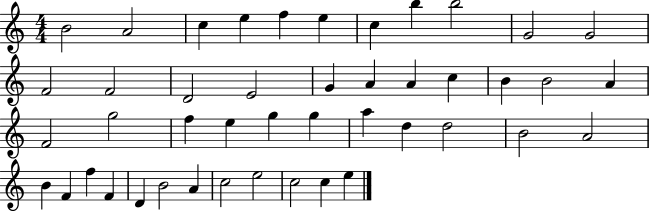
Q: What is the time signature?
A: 4/4